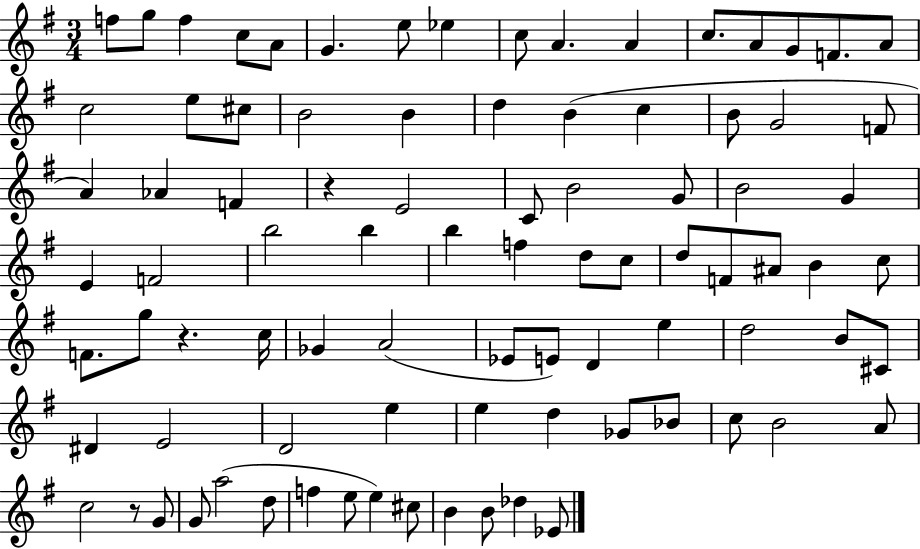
{
  \clef treble
  \numericTimeSignature
  \time 3/4
  \key g \major
  f''8 g''8 f''4 c''8 a'8 | g'4. e''8 ees''4 | c''8 a'4. a'4 | c''8. a'8 g'8 f'8. a'8 | \break c''2 e''8 cis''8 | b'2 b'4 | d''4 b'4( c''4 | b'8 g'2 f'8 | \break a'4) aes'4 f'4 | r4 e'2 | c'8 b'2 g'8 | b'2 g'4 | \break e'4 f'2 | b''2 b''4 | b''4 f''4 d''8 c''8 | d''8 f'8 ais'8 b'4 c''8 | \break f'8. g''8 r4. c''16 | ges'4 a'2( | ees'8 e'8) d'4 e''4 | d''2 b'8 cis'8 | \break dis'4 e'2 | d'2 e''4 | e''4 d''4 ges'8 bes'8 | c''8 b'2 a'8 | \break c''2 r8 g'8 | g'8 a''2( d''8 | f''4 e''8 e''4) cis''8 | b'4 b'8 des''4 ees'8 | \break \bar "|."
}